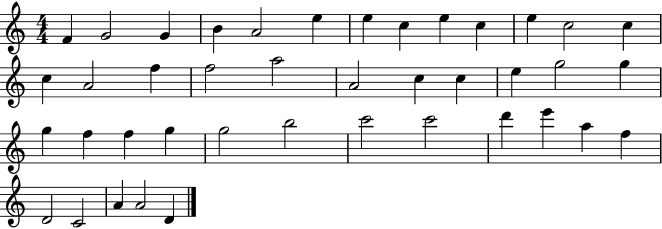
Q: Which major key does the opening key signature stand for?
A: C major